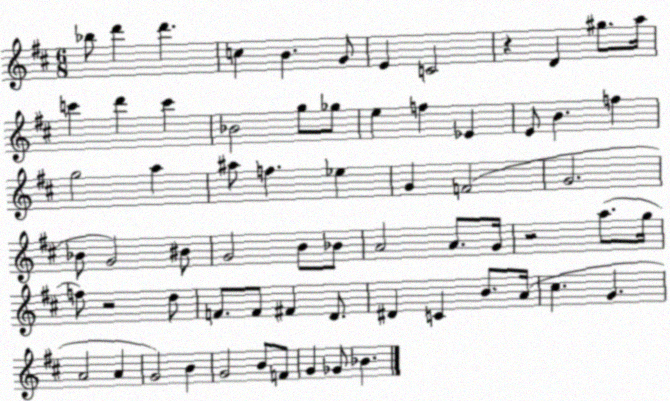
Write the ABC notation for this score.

X:1
T:
M:6/8
L:1/8
K:D
_b d'2 d'3 | =c2 B3 G | E2 =C4 | z2 D2 ^g3/2 a/2 |
=c'2 d'2 =c'2 | _B4 g _g | e2 =f2 _E2 | E B3 =f2 |
g4 a2 | ^a =f3 _e2 | G2 (=F4 | G6 |
_B G4) ^B | G4 B _B | A4 A3/2 G/2 | z4 (a3/2 g/2 |
=f) z4 d | =F3/2 =F ^F2 D3/2 | ^D2 =C2 B3/2 (A/2 | c3 G3 |
A4 A2 | G4) B2 | G4 B =F | G2 _G _B3 |]